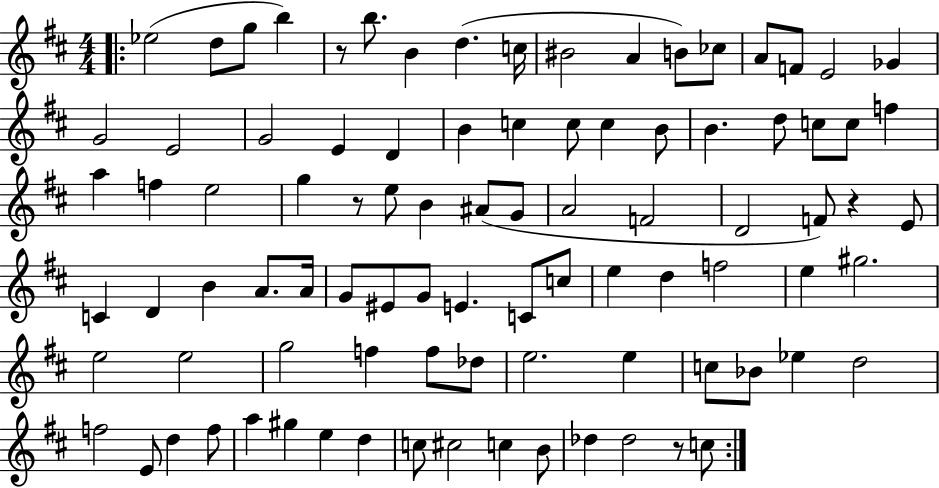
Eb5/h D5/e G5/e B5/q R/e B5/e. B4/q D5/q. C5/s B#4/h A4/q B4/e Cb5/e A4/e F4/e E4/h Gb4/q G4/h E4/h G4/h E4/q D4/q B4/q C5/q C5/e C5/q B4/e B4/q. D5/e C5/e C5/e F5/q A5/q F5/q E5/h G5/q R/e E5/e B4/q A#4/e G4/e A4/h F4/h D4/h F4/e R/q E4/e C4/q D4/q B4/q A4/e. A4/s G4/e E#4/e G4/e E4/q. C4/e C5/e E5/q D5/q F5/h E5/q G#5/h. E5/h E5/h G5/h F5/q F5/e Db5/e E5/h. E5/q C5/e Bb4/e Eb5/q D5/h F5/h E4/e D5/q F5/e A5/q G#5/q E5/q D5/q C5/e C#5/h C5/q B4/e Db5/q Db5/h R/e C5/e